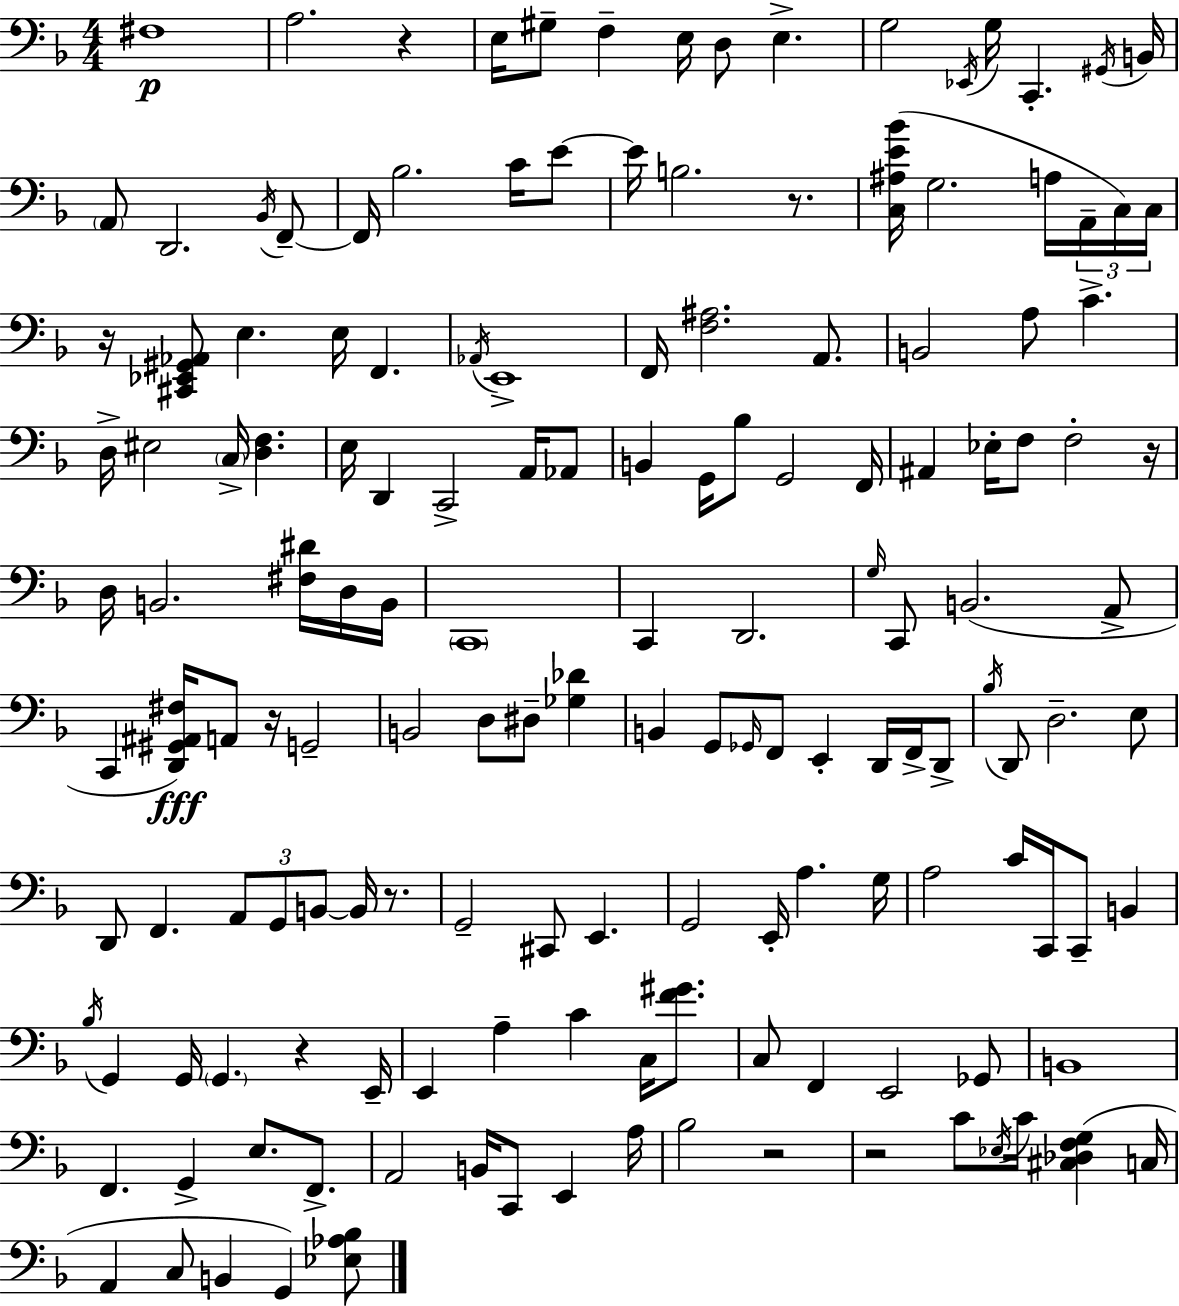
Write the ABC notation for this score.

X:1
T:
M:4/4
L:1/8
K:F clef=bass
!p!^F,8 | A,6 z2 | E,/2 !tenuto!^G, !tenuto!F,2 E,/2 D, !accent!E,3 | G,4 {/_E,,/2} G,/2 .C,,3 {/^G,,/2} =B,,/2 |
A,, D,,6 {/B,,/2} !tenuto!F,,- | F,,/2 B,6 C/2 E- | E/2 =B,6 z3/2 | ([C,^A,EB]/2 G,6 =A,/2 (3!tenuto!=A,,/2 C,/2) C,/2 |
z/2 [^C,,_E,,^G,,_A,,] =E,3 =E,/2 F,,3 | {/_A,,/2} !accent!E,,8 | F,,/2 [F,^A,]6 =A,,3/2 | =B,,4 A, !accent!C3 |
!accent!D,/2 ^E,4 !accent!C,/2 [D,F,]3 | E,/2 D,,2 !accent!C,,4 A,,/2 _A,, | =B,,2 G,,/2 _B, G,,4 F,,/2 | ^A,,2 ._E,/2 F, .F,4 z/2 |
D,/2 =B,,6 [^F,^D]/2 =D,/2 =B,,/2 | C,,8 | C,,2 D,,6 | {G,/2} C,, (=B,,6 !accent!A,, |
C,,2 !fff![D,,^G,,^A,,^F,]/2) =A,, z/2 !tenuto!=G,,4 | =B,,4 D, !tenuto!^D, [_G,_D]2 | =B,,2 G,, {_G,,/2} F,, .E,,2 D,,/2 !accent!F,,/2 !accent!D,, | {/B,/2} D,, !tenuto!D,6 E, |
D,, F,,3 (3A,, G,, =B,,- =B,,/2 z3/2 | !tenuto!G,,4 ^C,, E,,3 | G,,4 .E,,/2 A,3 G,/2 | A,4 C/2 C,,/2 !tenuto!C,, =B,,2 |
{/B,/2} G,,2 G,,/2 G,,3 z2 !tenuto!E,,/2 | E,,2 !tenuto!A,2 C2 C,/2 [F^G]3/2 | C, F,,2 E,,4 _G,, | =B,,8 |
F,,3 !accent!G,,2 E,3/2 !accent!F,,3/2 | A,,4 =B,,/2 C,, E,,2 A,/2 | B,4 z4 | z4 C {/_E,/2} C/2 ([^C,_D,F,G,]2 =C,/2 |
A,,2 C, =B,,2 G,,2) [_E,_A,_B,] |]